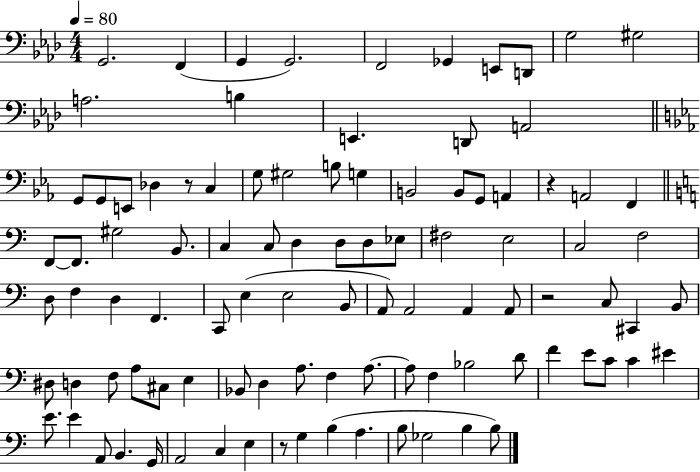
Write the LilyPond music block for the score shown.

{
  \clef bass
  \numericTimeSignature
  \time 4/4
  \key aes \major
  \tempo 4 = 80
  g,2. f,4( | g,4 g,2.) | f,2 ges,4 e,8 d,8 | g2 gis2 | \break a2. b4 | e,4. d,8 a,2 | \bar "||" \break \key ees \major g,8 g,8 e,8 des4 r8 c4 | g8 gis2 b8 g4 | b,2 b,8 g,8 a,4 | r4 a,2 f,4 | \break \bar "||" \break \key c \major f,8~ f,8. gis2 b,8. | c4 c8 d4 d8 d8 ees8 | fis2 e2 | c2 f2 | \break d8 f4 d4 f,4. | c,8 e4( e2 b,8 | a,8) a,2 a,4 a,8 | r2 c8 cis,4 b,8 | \break dis8 d4 f8 a8 cis8 e4 | bes,8 d4 a8. f4 a8.~ | a8 f4 bes2 d'8 | f'4 e'8 c'8 c'4 eis'4 | \break e'8. e'4 a,8 b,4. g,16 | a,2 c4 e4 | r8 g4 b4( a4. | b8 ges2 b4 b8) | \break \bar "|."
}